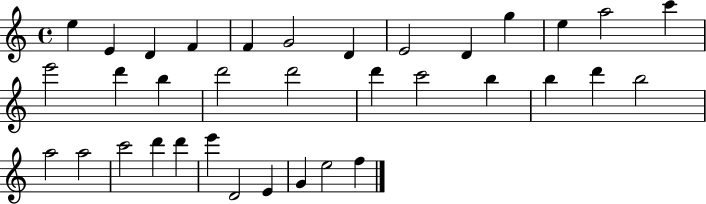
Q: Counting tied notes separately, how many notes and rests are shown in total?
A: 35